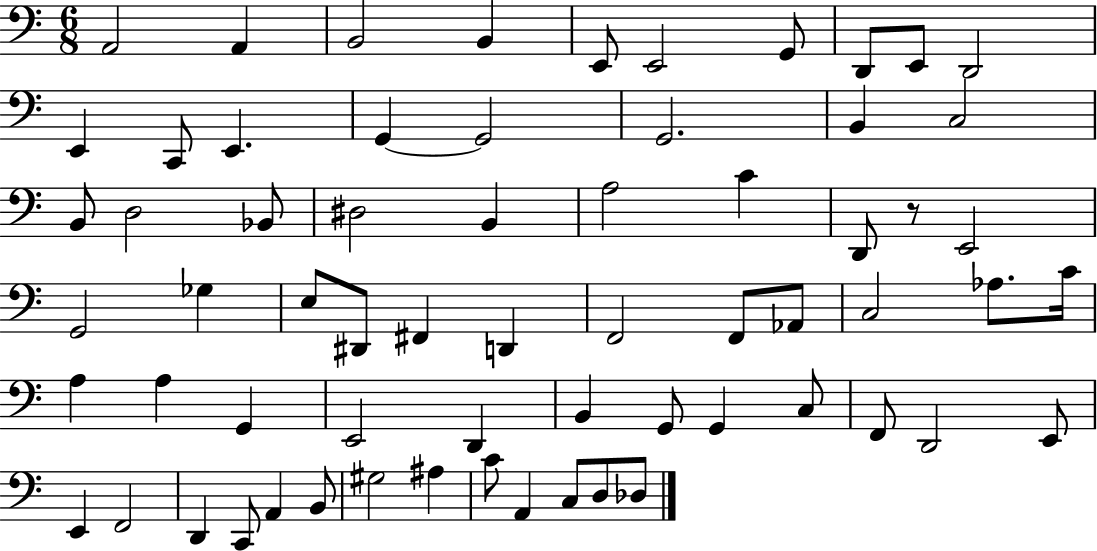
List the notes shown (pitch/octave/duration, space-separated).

A2/h A2/q B2/h B2/q E2/e E2/h G2/e D2/e E2/e D2/h E2/q C2/e E2/q. G2/q G2/h G2/h. B2/q C3/h B2/e D3/h Bb2/e D#3/h B2/q A3/h C4/q D2/e R/e E2/h G2/h Gb3/q E3/e D#2/e F#2/q D2/q F2/h F2/e Ab2/e C3/h Ab3/e. C4/s A3/q A3/q G2/q E2/h D2/q B2/q G2/e G2/q C3/e F2/e D2/h E2/e E2/q F2/h D2/q C2/e A2/q B2/e G#3/h A#3/q C4/e A2/q C3/e D3/e Db3/e